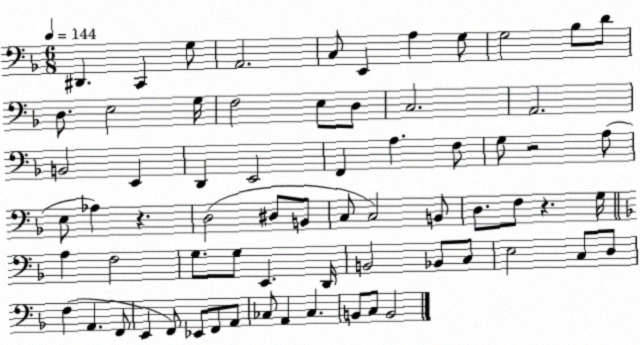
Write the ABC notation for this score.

X:1
T:
M:6/8
L:1/8
Q:1/4=144
K:F clef=bass
^D,,3 C,,2 G, | A,,6 | C, E,,2 A,2 G, | G,4 B, D |
D,3/2 E,4 G,/2 | F,4 E, D, | C,6 | A,,6 |
=B,,4 E,,2 | D,,2 E,,4 | F,,2 A,3 F, | G, z4 (A, |
E, _A,2) z3 | (D,4 ^D, =B,, | C, C,4) =B,, | D,3/2 F, z3 G,/2 ||
K:F clef=bass
A,2 F,4 | G,3/2 G, E,,3 D,,/2 | =B,,4 _B,, C, | E,4 C, D, |
(F,2 A,,3 F,, | E,,2 F,,) _E,, F,, A,, | _C, A,,2 _C,3 | =B,, C, =B,,4 |]